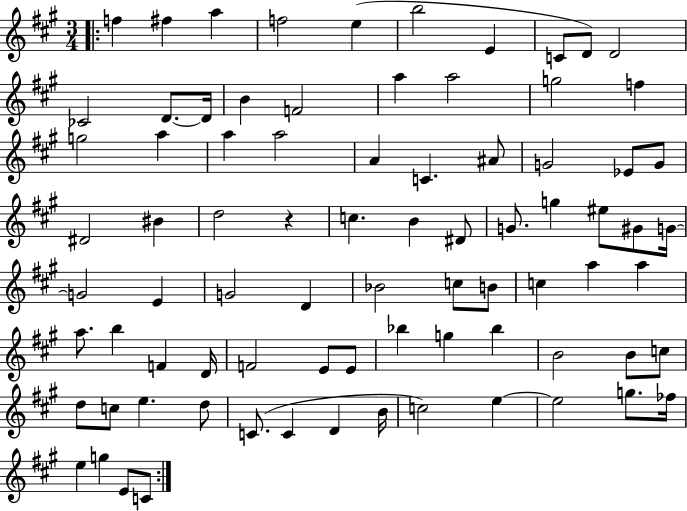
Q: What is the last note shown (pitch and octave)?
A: C4